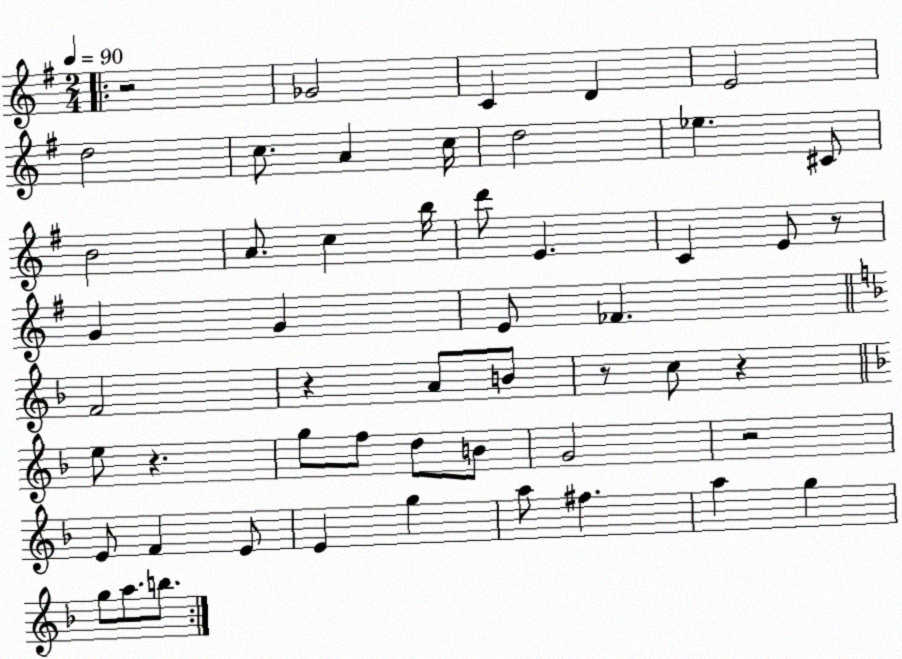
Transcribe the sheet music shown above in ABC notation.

X:1
T:
M:2/4
L:1/8
Q:1/4=90
K:G
|: z4 | _G4 | C2 D2 | E4 |
d4 | c3/2 A2 c/2 | d4 | _e3 ^C |
B4 | A3/2 c2 b/2 | d' E3 | C2 E z |
G2 G2 | E _F3 ||
K:Dm
F4 | z2 A =B | z c z2 ||
K:F
e z3 | g f d =B | G4 | z4 |
E F2 E | E2 g2 | a ^f3 | a2 g2 |
g a3/2 =b3/2 :|